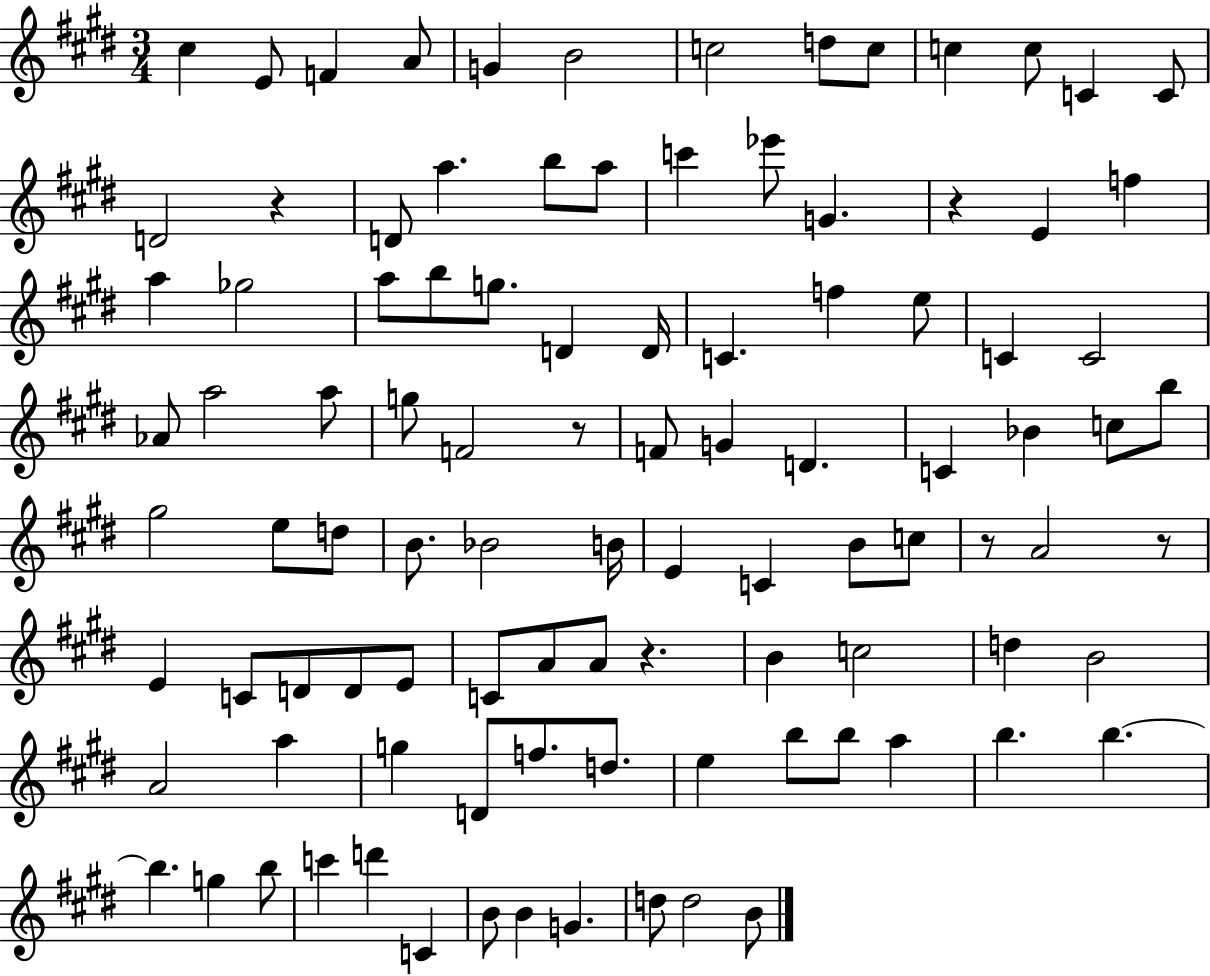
X:1
T:
M:3/4
L:1/8
K:E
c2 E =F2 A | =G2 B4 | =c4 =d =c | =c2 =c =C2 =C |
=D4 z2 | =D a3 b a | =c'2 _e' =G3 | z2 E2 =f2 |
a2 _g4 | a b =g3/2 =D2 =D/2 | =C3 =f2 e | =C2 =C4 |
_A =a4 =a | =g =F4 z | =F =G2 =D3 | =C2 _B2 =c =b |
g4 e =d | B3/2 _B4 =B/2 | E2 =C2 B =c | z A4 z |
E2 =C =D =D E | =C A A z3 | B2 =c4 | =d2 B4 |
A4 a2 | =g2 =D =f3/2 =d3/2 | e2 b b a2 | b3 b3- |
b3 =g2 b | =c'2 =d'2 =C2 | B B2 =G3 | =d =d4 B |]